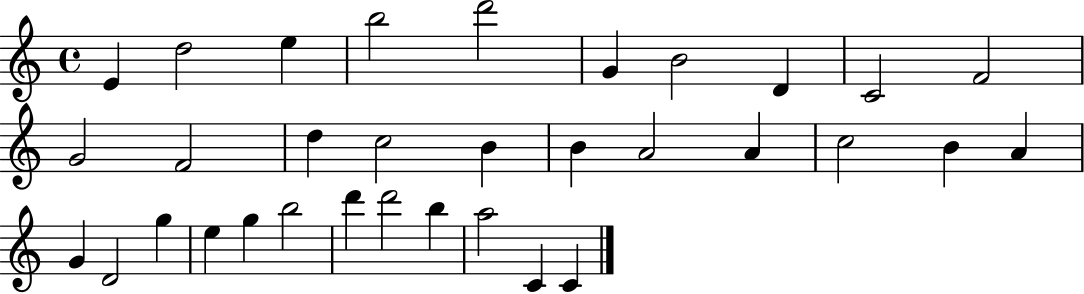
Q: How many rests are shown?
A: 0